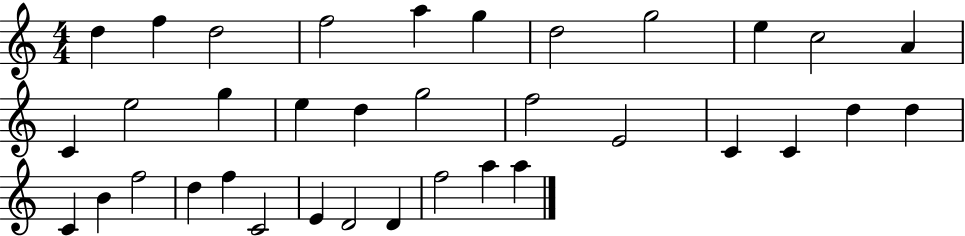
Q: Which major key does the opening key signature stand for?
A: C major